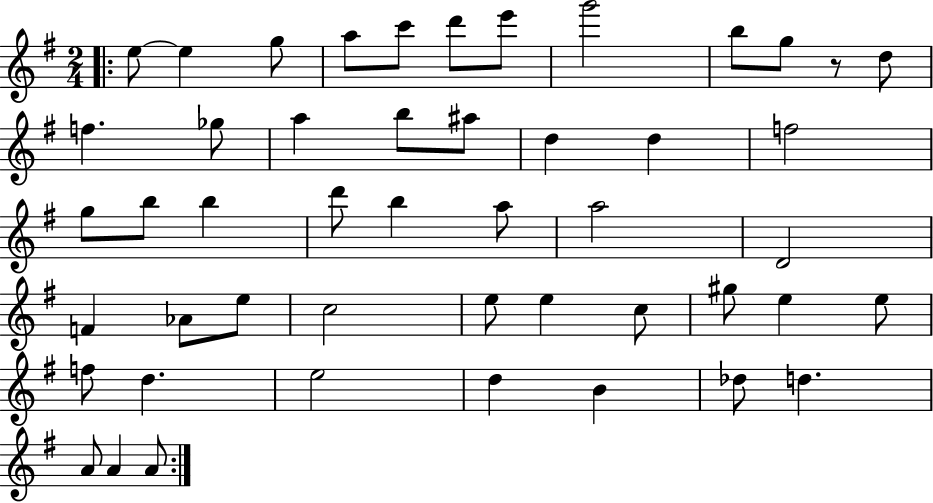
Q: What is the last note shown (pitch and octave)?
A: A4